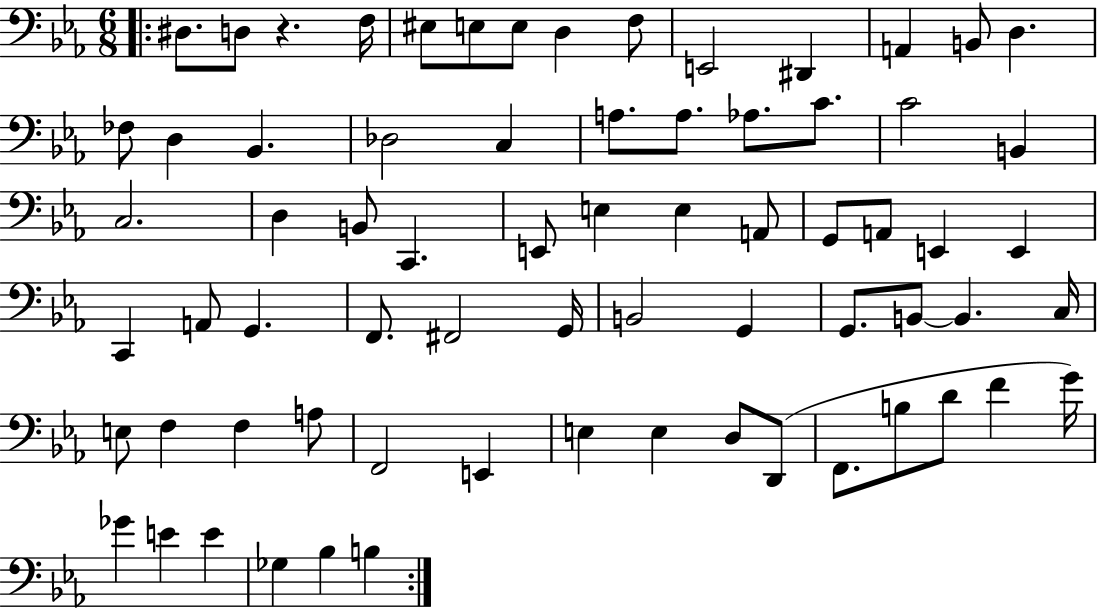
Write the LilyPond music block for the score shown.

{
  \clef bass
  \numericTimeSignature
  \time 6/8
  \key ees \major
  \repeat volta 2 { \bar ".|:" dis8. d8 r4. f16 | eis8 e8 e8 d4 f8 | e,2 dis,4 | a,4 b,8 d4. | \break fes8 d4 bes,4. | des2 c4 | a8. a8. aes8. c'8. | c'2 b,4 | \break c2. | d4 b,8 c,4. | e,8 e4 e4 a,8 | g,8 a,8 e,4 e,4 | \break c,4 a,8 g,4. | f,8. fis,2 g,16 | b,2 g,4 | g,8. b,8~ b,4. c16 | \break e8 f4 f4 a8 | f,2 e,4 | e4 e4 d8 d,8( | f,8. b8 d'8 f'4 g'16) | \break ges'4 e'4 e'4 | ges4 bes4 b4 | }
}